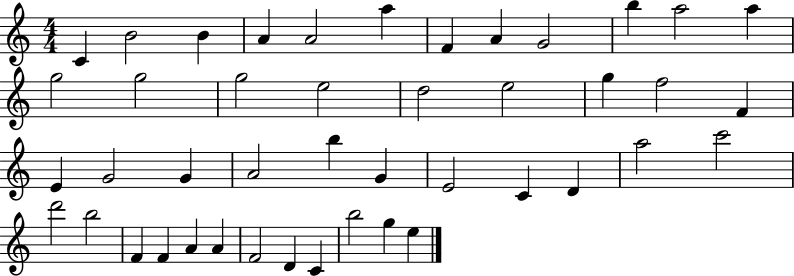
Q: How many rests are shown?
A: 0